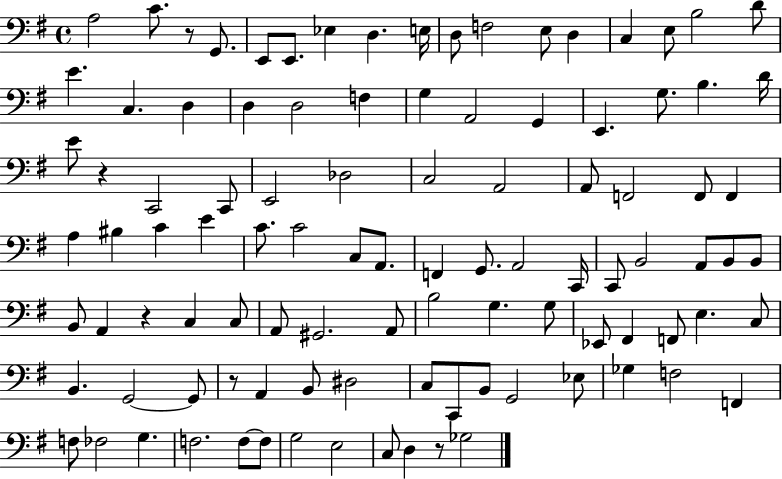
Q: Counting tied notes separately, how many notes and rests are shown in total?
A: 102